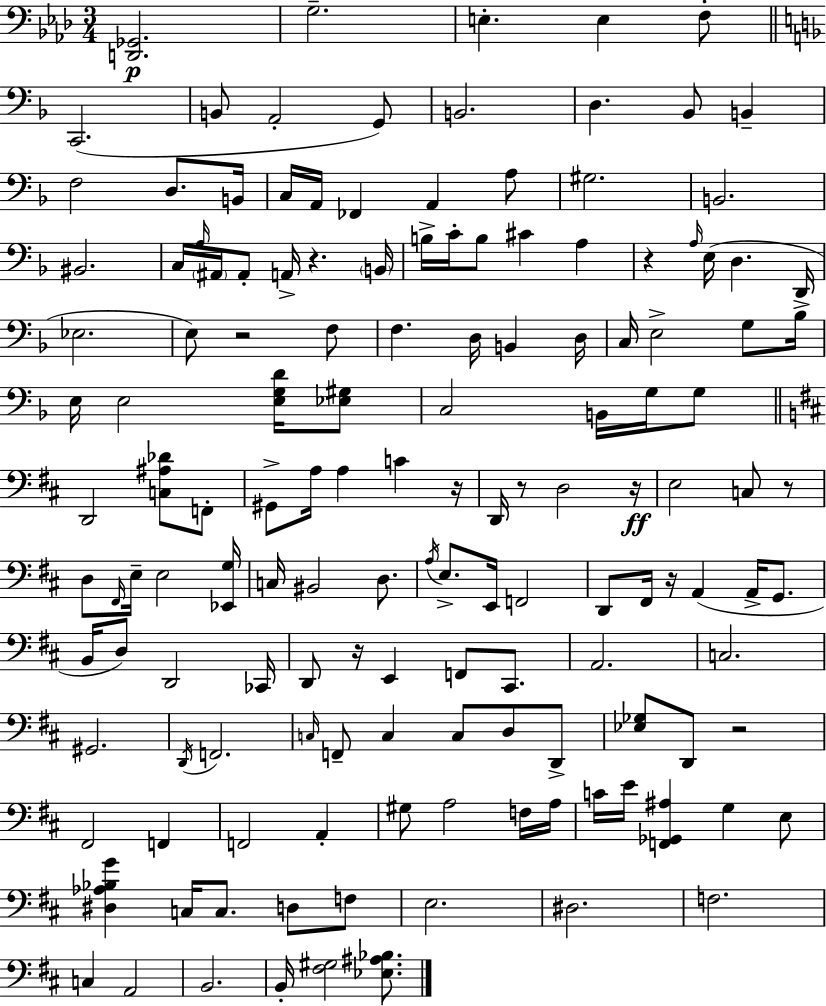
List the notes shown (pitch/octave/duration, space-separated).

[D2,Gb2]/h. G3/h. E3/q. E3/q F3/e C2/h. B2/e A2/h G2/e B2/h. D3/q. Bb2/e B2/q F3/h D3/e. B2/s C3/s A2/s Fb2/q A2/q A3/e G#3/h. B2/h. B#2/h. C3/s {A3/s} A#2/s A#2/e A2/s R/q. B2/s B3/s C4/s B3/e C#4/q A3/q R/q {A3/s} E3/s D3/q. D2/s Eb3/h. E3/e R/h F3/e F3/q. D3/s B2/q D3/s C3/s E3/h G3/e Bb3/s E3/s E3/h [E3,G3,D4]/s [Eb3,G#3]/e C3/h B2/s G3/s G3/e D2/h [C3,A#3,Db4]/e F2/e G#2/e A3/s A3/q C4/q R/s D2/s R/e D3/h R/s E3/h C3/e R/e D3/e {F#2/s} E3/s E3/h [Eb2,G3]/s C3/s B#2/h D3/e. {A3/s} E3/e. E2/s F2/h D2/e F#2/s R/s A2/q A2/s G2/e. B2/s D3/e D2/h Cb2/s D2/e R/s E2/q F2/e C#2/e. A2/h. C3/h. G#2/h. {D2/s} F2/h. {C3/s} F2/e C3/q C3/e D3/e D2/e [Eb3,Gb3]/e D2/e R/h F#2/h F2/q F2/h A2/q G#3/e A3/h F3/s A3/s C4/s E4/s [F2,Gb2,A#3]/q G3/q E3/e [D#3,Ab3,Bb3,G4]/q C3/s C3/e. D3/e F3/e E3/h. D#3/h. F3/h. C3/q A2/h B2/h. B2/s [F#3,G#3]/h [Eb3,A#3,Bb3]/e.